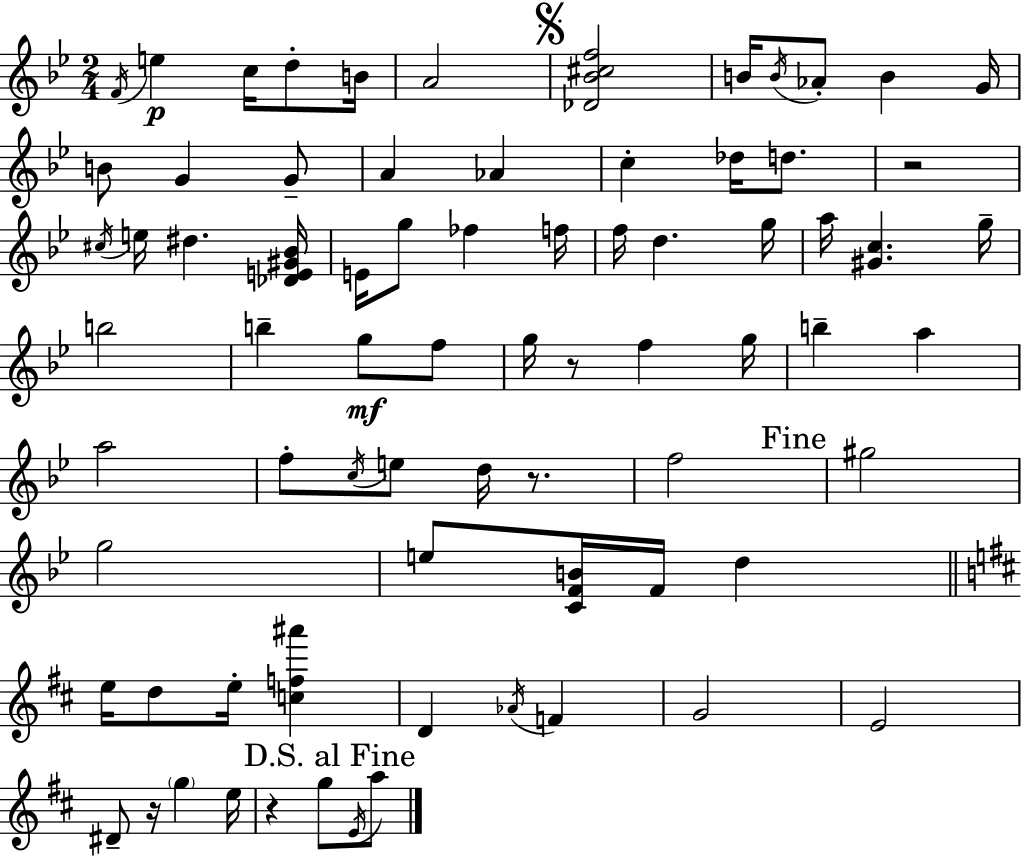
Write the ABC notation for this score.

X:1
T:
M:2/4
L:1/8
K:Gm
{/F/2} !p!=e2 c/2 .d =B/2 | A4 !segno!| [_DB^cf]4 | =B/2 {/=B/2} ._A =B2 G/2 |
=B G2 !tenuto!G | A2 _A2 | .c2 _d/2 =d3/2 | z4 |
{/^c/2} =e/2 ^d3 [_D=E^GB]/2 | =E/2 g _f2 =f/2 | f/2 d3 g/2 | a/2 [^Gc]3 !tenuto!=g/2 |
=b4 | !tenuto!=b2 !mf!g f | g/2 z f2 g/2 | !tenuto!=b2 a2 |
a4 | .f {/c/2} =e d/2 z3/2 | f4 "^Fine"| ^g4 |
g4 | =e [CF=B]/2 F/2 d2 ||
K:D
e/2 d .e/2 [=c=f^a']2 | D2 {/_A/2} =F2 | G4 | E4 |
!tenuto!^D z/2 g2 e/2 | z2 g {/E/2} a "^D.S. al Fine"|]